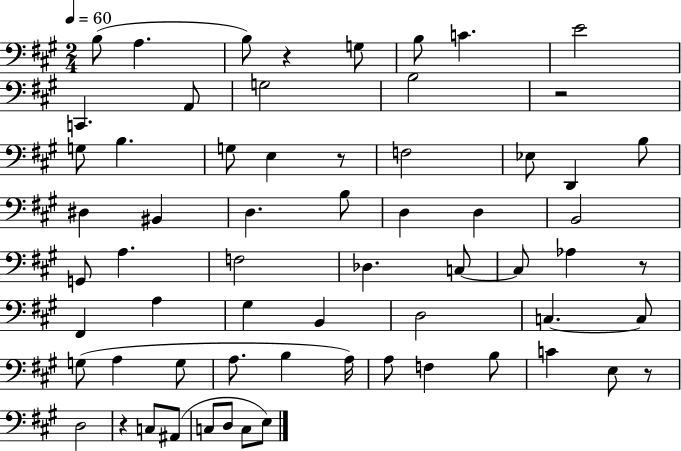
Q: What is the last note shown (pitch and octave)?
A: E3